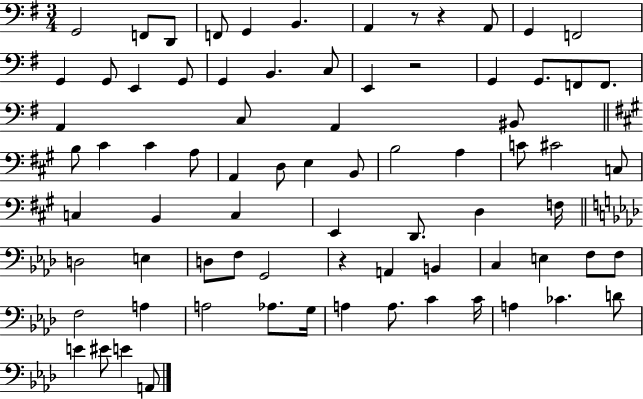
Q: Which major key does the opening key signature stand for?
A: G major